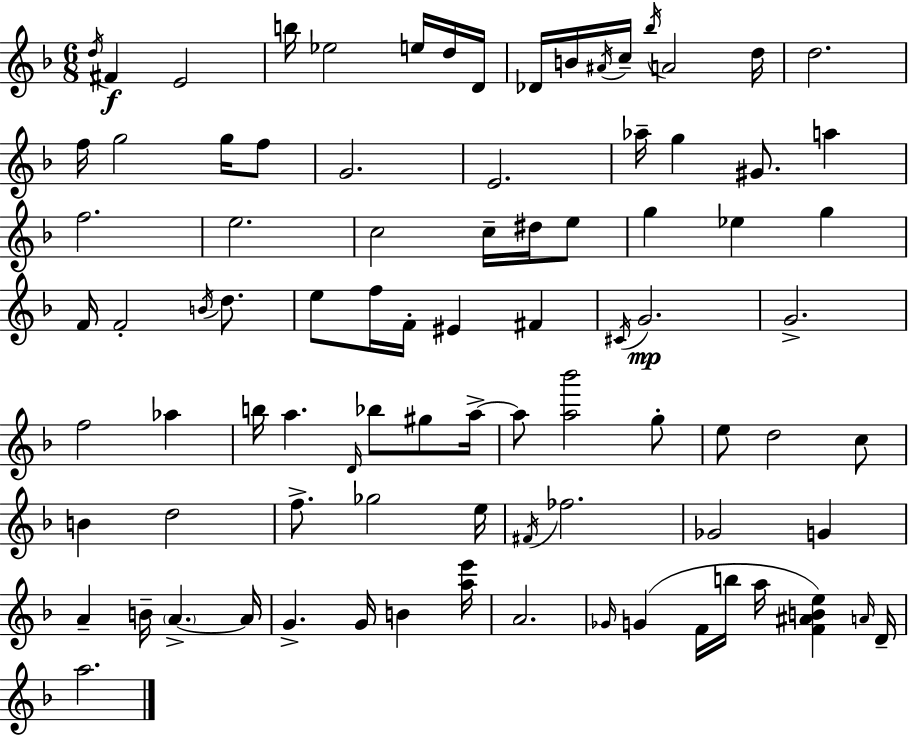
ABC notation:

X:1
T:
M:6/8
L:1/8
K:F
{/d/2} !f!^F2 E4 | =b/2 _e4 =e/2 d/2 D/2 | _D/2 =B/2 {/^A/2} !tenuto!c/2 {/_b/2} =A4 =d/2 | d6 |
f/2 g4 g/2 f | G6 | E6 | !tenuto!_a/2 g2 ^G3/2 =a2 |
f6 | e6 | c4 !tenuto!c/2 ^d/2 e | g2 _e2 g2 |
F/2 .F4 {/=B/2} d3/2 | e f/2 .F/2 ^E2 ^F2 | {/^C/2} !mp!G6 | !accent!G6 |
f4 _a2 | =b/2 a3 {D/2} _b ^g !accent!a/2- | a [ab']4 .g | e d4 c |
=B2 d4 | !accent!f3/2 _g4 e/2 | {/^F/2} _f6 | _G4 =G2 |
!tenuto!A2 !tenuto!=B/2 !accent!A3- A/2 | !accent!G3 G/2 =B2 [ae']/2 | A6 | {_G/2} (=G2 F/2 =b/2 a/2 [F^A=Be]2) {=A/2} !tenuto!D/2 |
a6 |]